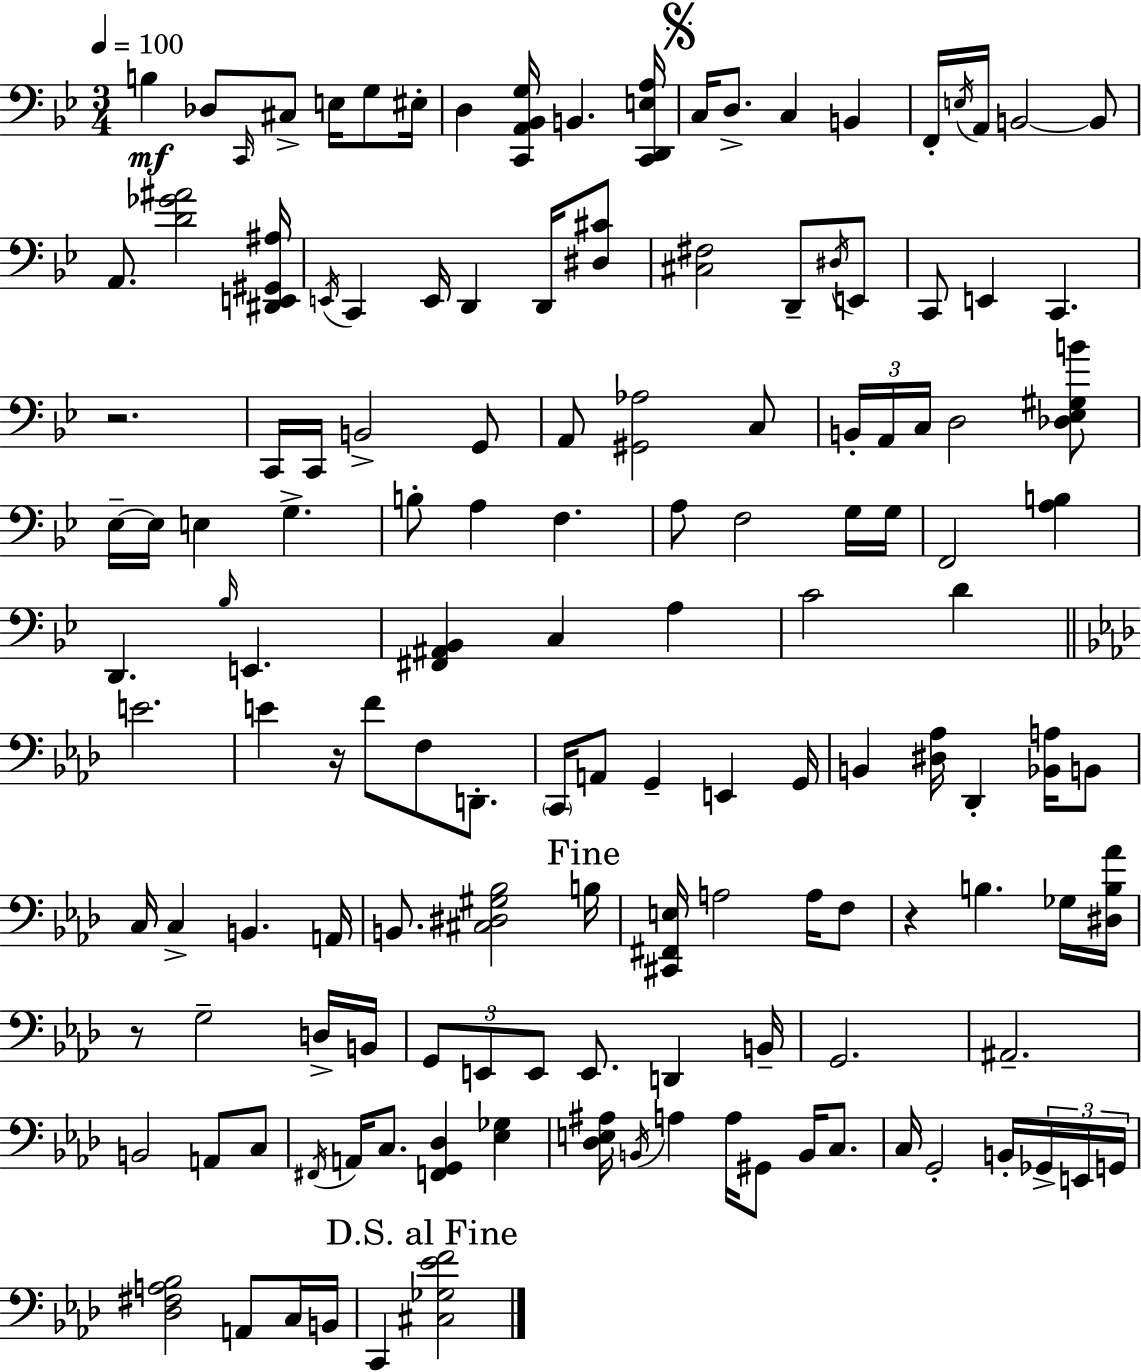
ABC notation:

X:1
T:
M:3/4
L:1/8
Q:1/4=100
K:Bb clef=bass
!mf!=B,2 _D, {C,,/2} !accent!^C, =E,/2 G, .^E,/2 | D,2 [C,,A,,B,,G,]/2 =B,,3 [C,,D,,=E,A,]/2 !segno!| C,/2 !accent!D,3/2 C,2 =B,,2 | .F,,/2 {/=E,/2} A,,/2 =B,,4- =B,, |
A,,3/2 [D_G^A]4 [^D,,=E,,^G,,^A,]/2 | {/=E,,/2} C,,2 =E,,/2 D,,2 D,,/2 [^D,^C] | [^C,^F,]4 !tenuto!D,, {/^D,/2} =E,, | C,, =E,,2 C,,3 |
z6 | C,,/2 C,,/2 !accent!=B,,4 G,, | A,, [^G,,_A,]4 C, | (3.=B,,/2 A,,/2 C,/2 D,4 [_D,E,^G,=B] |
!tenuto!E,/2- E,/2 =E,2 !accent!G,3 | .=B, A,2 F,3 | A, F,4 G,/2 G,/2 | F,,4 [A,=B,]2 |
D,,3 {B,/2} =E,,3 | [^F,,^A,,B,,]2 C,2 =A,2 | C4 D2 ||
K:Fm clef=bass
=E6 | =E2 z/2 F F, .=D,,3/2 | C,,/2 =A,, !tenuto!G,,2 =E,,2 G,,/2 | =B,,2 [^D,A,]/2 ._D,,2 [_B,,=A,]/2 =B,, |
C,/2 !accent!C,2 =B,,3 =A,,/2 | =B,,3/2 [^C,^D,^G,_B,]4 =B,/2 "^Fine"| [^C,,^F,,=E,]/2 =A,4 =A,/2 =F, | z2 =B,3 _G,/2 [^D,=B,A]/2 |
z !tenuto!G,4 !accent!=D,/2 =B,,/2 | (3G,, =E,, =E,, =E,,3/2 =D,,2 !tenuto!=B,,/2 | G,,6 | !tenuto!^A,,6 |
=B,,4 =A,, C, | {/^F,,/2} =A,,/2 C,3/2 [=F,,G,,D,]2 [E,_G,]2 | [D,=E,^A,]/2 {/=B,,/2} =A,2 =A,/2 ^G,, =B,,/2 C,3/2 | C,/2 .G,,4 .=B,,/2 (3!accent!_G,,/2 =E,,/2 =G,,/2 |
[D,^F,=A,B,]4 =A,, C,/2 =B,,/2 | C,,2 [^C,_G,EF]4 "^D.S. al Fine"|]